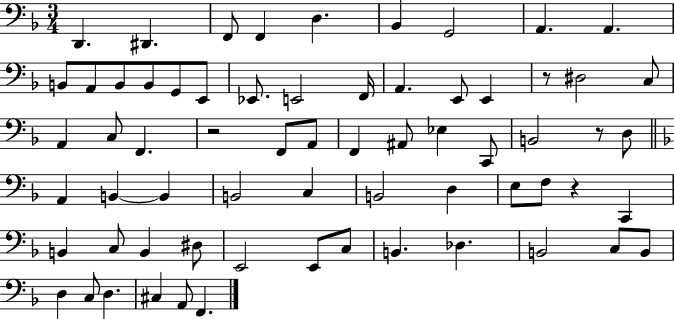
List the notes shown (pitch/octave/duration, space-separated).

D2/q. D#2/q. F2/e F2/q D3/q. Bb2/q G2/h A2/q. A2/q. B2/e A2/e B2/e B2/e G2/e E2/e Eb2/e. E2/h F2/s A2/q. E2/e E2/q R/e D#3/h C3/e A2/q C3/e F2/q. R/h F2/e A2/e F2/q A#2/e Eb3/q C2/e B2/h R/e D3/e A2/q B2/q B2/q B2/h C3/q B2/h D3/q E3/e F3/e R/q C2/q B2/q C3/e B2/q D#3/e E2/h E2/e C3/e B2/q. Db3/q. B2/h C3/e B2/e D3/q C3/e D3/q. C#3/q A2/e F2/q.